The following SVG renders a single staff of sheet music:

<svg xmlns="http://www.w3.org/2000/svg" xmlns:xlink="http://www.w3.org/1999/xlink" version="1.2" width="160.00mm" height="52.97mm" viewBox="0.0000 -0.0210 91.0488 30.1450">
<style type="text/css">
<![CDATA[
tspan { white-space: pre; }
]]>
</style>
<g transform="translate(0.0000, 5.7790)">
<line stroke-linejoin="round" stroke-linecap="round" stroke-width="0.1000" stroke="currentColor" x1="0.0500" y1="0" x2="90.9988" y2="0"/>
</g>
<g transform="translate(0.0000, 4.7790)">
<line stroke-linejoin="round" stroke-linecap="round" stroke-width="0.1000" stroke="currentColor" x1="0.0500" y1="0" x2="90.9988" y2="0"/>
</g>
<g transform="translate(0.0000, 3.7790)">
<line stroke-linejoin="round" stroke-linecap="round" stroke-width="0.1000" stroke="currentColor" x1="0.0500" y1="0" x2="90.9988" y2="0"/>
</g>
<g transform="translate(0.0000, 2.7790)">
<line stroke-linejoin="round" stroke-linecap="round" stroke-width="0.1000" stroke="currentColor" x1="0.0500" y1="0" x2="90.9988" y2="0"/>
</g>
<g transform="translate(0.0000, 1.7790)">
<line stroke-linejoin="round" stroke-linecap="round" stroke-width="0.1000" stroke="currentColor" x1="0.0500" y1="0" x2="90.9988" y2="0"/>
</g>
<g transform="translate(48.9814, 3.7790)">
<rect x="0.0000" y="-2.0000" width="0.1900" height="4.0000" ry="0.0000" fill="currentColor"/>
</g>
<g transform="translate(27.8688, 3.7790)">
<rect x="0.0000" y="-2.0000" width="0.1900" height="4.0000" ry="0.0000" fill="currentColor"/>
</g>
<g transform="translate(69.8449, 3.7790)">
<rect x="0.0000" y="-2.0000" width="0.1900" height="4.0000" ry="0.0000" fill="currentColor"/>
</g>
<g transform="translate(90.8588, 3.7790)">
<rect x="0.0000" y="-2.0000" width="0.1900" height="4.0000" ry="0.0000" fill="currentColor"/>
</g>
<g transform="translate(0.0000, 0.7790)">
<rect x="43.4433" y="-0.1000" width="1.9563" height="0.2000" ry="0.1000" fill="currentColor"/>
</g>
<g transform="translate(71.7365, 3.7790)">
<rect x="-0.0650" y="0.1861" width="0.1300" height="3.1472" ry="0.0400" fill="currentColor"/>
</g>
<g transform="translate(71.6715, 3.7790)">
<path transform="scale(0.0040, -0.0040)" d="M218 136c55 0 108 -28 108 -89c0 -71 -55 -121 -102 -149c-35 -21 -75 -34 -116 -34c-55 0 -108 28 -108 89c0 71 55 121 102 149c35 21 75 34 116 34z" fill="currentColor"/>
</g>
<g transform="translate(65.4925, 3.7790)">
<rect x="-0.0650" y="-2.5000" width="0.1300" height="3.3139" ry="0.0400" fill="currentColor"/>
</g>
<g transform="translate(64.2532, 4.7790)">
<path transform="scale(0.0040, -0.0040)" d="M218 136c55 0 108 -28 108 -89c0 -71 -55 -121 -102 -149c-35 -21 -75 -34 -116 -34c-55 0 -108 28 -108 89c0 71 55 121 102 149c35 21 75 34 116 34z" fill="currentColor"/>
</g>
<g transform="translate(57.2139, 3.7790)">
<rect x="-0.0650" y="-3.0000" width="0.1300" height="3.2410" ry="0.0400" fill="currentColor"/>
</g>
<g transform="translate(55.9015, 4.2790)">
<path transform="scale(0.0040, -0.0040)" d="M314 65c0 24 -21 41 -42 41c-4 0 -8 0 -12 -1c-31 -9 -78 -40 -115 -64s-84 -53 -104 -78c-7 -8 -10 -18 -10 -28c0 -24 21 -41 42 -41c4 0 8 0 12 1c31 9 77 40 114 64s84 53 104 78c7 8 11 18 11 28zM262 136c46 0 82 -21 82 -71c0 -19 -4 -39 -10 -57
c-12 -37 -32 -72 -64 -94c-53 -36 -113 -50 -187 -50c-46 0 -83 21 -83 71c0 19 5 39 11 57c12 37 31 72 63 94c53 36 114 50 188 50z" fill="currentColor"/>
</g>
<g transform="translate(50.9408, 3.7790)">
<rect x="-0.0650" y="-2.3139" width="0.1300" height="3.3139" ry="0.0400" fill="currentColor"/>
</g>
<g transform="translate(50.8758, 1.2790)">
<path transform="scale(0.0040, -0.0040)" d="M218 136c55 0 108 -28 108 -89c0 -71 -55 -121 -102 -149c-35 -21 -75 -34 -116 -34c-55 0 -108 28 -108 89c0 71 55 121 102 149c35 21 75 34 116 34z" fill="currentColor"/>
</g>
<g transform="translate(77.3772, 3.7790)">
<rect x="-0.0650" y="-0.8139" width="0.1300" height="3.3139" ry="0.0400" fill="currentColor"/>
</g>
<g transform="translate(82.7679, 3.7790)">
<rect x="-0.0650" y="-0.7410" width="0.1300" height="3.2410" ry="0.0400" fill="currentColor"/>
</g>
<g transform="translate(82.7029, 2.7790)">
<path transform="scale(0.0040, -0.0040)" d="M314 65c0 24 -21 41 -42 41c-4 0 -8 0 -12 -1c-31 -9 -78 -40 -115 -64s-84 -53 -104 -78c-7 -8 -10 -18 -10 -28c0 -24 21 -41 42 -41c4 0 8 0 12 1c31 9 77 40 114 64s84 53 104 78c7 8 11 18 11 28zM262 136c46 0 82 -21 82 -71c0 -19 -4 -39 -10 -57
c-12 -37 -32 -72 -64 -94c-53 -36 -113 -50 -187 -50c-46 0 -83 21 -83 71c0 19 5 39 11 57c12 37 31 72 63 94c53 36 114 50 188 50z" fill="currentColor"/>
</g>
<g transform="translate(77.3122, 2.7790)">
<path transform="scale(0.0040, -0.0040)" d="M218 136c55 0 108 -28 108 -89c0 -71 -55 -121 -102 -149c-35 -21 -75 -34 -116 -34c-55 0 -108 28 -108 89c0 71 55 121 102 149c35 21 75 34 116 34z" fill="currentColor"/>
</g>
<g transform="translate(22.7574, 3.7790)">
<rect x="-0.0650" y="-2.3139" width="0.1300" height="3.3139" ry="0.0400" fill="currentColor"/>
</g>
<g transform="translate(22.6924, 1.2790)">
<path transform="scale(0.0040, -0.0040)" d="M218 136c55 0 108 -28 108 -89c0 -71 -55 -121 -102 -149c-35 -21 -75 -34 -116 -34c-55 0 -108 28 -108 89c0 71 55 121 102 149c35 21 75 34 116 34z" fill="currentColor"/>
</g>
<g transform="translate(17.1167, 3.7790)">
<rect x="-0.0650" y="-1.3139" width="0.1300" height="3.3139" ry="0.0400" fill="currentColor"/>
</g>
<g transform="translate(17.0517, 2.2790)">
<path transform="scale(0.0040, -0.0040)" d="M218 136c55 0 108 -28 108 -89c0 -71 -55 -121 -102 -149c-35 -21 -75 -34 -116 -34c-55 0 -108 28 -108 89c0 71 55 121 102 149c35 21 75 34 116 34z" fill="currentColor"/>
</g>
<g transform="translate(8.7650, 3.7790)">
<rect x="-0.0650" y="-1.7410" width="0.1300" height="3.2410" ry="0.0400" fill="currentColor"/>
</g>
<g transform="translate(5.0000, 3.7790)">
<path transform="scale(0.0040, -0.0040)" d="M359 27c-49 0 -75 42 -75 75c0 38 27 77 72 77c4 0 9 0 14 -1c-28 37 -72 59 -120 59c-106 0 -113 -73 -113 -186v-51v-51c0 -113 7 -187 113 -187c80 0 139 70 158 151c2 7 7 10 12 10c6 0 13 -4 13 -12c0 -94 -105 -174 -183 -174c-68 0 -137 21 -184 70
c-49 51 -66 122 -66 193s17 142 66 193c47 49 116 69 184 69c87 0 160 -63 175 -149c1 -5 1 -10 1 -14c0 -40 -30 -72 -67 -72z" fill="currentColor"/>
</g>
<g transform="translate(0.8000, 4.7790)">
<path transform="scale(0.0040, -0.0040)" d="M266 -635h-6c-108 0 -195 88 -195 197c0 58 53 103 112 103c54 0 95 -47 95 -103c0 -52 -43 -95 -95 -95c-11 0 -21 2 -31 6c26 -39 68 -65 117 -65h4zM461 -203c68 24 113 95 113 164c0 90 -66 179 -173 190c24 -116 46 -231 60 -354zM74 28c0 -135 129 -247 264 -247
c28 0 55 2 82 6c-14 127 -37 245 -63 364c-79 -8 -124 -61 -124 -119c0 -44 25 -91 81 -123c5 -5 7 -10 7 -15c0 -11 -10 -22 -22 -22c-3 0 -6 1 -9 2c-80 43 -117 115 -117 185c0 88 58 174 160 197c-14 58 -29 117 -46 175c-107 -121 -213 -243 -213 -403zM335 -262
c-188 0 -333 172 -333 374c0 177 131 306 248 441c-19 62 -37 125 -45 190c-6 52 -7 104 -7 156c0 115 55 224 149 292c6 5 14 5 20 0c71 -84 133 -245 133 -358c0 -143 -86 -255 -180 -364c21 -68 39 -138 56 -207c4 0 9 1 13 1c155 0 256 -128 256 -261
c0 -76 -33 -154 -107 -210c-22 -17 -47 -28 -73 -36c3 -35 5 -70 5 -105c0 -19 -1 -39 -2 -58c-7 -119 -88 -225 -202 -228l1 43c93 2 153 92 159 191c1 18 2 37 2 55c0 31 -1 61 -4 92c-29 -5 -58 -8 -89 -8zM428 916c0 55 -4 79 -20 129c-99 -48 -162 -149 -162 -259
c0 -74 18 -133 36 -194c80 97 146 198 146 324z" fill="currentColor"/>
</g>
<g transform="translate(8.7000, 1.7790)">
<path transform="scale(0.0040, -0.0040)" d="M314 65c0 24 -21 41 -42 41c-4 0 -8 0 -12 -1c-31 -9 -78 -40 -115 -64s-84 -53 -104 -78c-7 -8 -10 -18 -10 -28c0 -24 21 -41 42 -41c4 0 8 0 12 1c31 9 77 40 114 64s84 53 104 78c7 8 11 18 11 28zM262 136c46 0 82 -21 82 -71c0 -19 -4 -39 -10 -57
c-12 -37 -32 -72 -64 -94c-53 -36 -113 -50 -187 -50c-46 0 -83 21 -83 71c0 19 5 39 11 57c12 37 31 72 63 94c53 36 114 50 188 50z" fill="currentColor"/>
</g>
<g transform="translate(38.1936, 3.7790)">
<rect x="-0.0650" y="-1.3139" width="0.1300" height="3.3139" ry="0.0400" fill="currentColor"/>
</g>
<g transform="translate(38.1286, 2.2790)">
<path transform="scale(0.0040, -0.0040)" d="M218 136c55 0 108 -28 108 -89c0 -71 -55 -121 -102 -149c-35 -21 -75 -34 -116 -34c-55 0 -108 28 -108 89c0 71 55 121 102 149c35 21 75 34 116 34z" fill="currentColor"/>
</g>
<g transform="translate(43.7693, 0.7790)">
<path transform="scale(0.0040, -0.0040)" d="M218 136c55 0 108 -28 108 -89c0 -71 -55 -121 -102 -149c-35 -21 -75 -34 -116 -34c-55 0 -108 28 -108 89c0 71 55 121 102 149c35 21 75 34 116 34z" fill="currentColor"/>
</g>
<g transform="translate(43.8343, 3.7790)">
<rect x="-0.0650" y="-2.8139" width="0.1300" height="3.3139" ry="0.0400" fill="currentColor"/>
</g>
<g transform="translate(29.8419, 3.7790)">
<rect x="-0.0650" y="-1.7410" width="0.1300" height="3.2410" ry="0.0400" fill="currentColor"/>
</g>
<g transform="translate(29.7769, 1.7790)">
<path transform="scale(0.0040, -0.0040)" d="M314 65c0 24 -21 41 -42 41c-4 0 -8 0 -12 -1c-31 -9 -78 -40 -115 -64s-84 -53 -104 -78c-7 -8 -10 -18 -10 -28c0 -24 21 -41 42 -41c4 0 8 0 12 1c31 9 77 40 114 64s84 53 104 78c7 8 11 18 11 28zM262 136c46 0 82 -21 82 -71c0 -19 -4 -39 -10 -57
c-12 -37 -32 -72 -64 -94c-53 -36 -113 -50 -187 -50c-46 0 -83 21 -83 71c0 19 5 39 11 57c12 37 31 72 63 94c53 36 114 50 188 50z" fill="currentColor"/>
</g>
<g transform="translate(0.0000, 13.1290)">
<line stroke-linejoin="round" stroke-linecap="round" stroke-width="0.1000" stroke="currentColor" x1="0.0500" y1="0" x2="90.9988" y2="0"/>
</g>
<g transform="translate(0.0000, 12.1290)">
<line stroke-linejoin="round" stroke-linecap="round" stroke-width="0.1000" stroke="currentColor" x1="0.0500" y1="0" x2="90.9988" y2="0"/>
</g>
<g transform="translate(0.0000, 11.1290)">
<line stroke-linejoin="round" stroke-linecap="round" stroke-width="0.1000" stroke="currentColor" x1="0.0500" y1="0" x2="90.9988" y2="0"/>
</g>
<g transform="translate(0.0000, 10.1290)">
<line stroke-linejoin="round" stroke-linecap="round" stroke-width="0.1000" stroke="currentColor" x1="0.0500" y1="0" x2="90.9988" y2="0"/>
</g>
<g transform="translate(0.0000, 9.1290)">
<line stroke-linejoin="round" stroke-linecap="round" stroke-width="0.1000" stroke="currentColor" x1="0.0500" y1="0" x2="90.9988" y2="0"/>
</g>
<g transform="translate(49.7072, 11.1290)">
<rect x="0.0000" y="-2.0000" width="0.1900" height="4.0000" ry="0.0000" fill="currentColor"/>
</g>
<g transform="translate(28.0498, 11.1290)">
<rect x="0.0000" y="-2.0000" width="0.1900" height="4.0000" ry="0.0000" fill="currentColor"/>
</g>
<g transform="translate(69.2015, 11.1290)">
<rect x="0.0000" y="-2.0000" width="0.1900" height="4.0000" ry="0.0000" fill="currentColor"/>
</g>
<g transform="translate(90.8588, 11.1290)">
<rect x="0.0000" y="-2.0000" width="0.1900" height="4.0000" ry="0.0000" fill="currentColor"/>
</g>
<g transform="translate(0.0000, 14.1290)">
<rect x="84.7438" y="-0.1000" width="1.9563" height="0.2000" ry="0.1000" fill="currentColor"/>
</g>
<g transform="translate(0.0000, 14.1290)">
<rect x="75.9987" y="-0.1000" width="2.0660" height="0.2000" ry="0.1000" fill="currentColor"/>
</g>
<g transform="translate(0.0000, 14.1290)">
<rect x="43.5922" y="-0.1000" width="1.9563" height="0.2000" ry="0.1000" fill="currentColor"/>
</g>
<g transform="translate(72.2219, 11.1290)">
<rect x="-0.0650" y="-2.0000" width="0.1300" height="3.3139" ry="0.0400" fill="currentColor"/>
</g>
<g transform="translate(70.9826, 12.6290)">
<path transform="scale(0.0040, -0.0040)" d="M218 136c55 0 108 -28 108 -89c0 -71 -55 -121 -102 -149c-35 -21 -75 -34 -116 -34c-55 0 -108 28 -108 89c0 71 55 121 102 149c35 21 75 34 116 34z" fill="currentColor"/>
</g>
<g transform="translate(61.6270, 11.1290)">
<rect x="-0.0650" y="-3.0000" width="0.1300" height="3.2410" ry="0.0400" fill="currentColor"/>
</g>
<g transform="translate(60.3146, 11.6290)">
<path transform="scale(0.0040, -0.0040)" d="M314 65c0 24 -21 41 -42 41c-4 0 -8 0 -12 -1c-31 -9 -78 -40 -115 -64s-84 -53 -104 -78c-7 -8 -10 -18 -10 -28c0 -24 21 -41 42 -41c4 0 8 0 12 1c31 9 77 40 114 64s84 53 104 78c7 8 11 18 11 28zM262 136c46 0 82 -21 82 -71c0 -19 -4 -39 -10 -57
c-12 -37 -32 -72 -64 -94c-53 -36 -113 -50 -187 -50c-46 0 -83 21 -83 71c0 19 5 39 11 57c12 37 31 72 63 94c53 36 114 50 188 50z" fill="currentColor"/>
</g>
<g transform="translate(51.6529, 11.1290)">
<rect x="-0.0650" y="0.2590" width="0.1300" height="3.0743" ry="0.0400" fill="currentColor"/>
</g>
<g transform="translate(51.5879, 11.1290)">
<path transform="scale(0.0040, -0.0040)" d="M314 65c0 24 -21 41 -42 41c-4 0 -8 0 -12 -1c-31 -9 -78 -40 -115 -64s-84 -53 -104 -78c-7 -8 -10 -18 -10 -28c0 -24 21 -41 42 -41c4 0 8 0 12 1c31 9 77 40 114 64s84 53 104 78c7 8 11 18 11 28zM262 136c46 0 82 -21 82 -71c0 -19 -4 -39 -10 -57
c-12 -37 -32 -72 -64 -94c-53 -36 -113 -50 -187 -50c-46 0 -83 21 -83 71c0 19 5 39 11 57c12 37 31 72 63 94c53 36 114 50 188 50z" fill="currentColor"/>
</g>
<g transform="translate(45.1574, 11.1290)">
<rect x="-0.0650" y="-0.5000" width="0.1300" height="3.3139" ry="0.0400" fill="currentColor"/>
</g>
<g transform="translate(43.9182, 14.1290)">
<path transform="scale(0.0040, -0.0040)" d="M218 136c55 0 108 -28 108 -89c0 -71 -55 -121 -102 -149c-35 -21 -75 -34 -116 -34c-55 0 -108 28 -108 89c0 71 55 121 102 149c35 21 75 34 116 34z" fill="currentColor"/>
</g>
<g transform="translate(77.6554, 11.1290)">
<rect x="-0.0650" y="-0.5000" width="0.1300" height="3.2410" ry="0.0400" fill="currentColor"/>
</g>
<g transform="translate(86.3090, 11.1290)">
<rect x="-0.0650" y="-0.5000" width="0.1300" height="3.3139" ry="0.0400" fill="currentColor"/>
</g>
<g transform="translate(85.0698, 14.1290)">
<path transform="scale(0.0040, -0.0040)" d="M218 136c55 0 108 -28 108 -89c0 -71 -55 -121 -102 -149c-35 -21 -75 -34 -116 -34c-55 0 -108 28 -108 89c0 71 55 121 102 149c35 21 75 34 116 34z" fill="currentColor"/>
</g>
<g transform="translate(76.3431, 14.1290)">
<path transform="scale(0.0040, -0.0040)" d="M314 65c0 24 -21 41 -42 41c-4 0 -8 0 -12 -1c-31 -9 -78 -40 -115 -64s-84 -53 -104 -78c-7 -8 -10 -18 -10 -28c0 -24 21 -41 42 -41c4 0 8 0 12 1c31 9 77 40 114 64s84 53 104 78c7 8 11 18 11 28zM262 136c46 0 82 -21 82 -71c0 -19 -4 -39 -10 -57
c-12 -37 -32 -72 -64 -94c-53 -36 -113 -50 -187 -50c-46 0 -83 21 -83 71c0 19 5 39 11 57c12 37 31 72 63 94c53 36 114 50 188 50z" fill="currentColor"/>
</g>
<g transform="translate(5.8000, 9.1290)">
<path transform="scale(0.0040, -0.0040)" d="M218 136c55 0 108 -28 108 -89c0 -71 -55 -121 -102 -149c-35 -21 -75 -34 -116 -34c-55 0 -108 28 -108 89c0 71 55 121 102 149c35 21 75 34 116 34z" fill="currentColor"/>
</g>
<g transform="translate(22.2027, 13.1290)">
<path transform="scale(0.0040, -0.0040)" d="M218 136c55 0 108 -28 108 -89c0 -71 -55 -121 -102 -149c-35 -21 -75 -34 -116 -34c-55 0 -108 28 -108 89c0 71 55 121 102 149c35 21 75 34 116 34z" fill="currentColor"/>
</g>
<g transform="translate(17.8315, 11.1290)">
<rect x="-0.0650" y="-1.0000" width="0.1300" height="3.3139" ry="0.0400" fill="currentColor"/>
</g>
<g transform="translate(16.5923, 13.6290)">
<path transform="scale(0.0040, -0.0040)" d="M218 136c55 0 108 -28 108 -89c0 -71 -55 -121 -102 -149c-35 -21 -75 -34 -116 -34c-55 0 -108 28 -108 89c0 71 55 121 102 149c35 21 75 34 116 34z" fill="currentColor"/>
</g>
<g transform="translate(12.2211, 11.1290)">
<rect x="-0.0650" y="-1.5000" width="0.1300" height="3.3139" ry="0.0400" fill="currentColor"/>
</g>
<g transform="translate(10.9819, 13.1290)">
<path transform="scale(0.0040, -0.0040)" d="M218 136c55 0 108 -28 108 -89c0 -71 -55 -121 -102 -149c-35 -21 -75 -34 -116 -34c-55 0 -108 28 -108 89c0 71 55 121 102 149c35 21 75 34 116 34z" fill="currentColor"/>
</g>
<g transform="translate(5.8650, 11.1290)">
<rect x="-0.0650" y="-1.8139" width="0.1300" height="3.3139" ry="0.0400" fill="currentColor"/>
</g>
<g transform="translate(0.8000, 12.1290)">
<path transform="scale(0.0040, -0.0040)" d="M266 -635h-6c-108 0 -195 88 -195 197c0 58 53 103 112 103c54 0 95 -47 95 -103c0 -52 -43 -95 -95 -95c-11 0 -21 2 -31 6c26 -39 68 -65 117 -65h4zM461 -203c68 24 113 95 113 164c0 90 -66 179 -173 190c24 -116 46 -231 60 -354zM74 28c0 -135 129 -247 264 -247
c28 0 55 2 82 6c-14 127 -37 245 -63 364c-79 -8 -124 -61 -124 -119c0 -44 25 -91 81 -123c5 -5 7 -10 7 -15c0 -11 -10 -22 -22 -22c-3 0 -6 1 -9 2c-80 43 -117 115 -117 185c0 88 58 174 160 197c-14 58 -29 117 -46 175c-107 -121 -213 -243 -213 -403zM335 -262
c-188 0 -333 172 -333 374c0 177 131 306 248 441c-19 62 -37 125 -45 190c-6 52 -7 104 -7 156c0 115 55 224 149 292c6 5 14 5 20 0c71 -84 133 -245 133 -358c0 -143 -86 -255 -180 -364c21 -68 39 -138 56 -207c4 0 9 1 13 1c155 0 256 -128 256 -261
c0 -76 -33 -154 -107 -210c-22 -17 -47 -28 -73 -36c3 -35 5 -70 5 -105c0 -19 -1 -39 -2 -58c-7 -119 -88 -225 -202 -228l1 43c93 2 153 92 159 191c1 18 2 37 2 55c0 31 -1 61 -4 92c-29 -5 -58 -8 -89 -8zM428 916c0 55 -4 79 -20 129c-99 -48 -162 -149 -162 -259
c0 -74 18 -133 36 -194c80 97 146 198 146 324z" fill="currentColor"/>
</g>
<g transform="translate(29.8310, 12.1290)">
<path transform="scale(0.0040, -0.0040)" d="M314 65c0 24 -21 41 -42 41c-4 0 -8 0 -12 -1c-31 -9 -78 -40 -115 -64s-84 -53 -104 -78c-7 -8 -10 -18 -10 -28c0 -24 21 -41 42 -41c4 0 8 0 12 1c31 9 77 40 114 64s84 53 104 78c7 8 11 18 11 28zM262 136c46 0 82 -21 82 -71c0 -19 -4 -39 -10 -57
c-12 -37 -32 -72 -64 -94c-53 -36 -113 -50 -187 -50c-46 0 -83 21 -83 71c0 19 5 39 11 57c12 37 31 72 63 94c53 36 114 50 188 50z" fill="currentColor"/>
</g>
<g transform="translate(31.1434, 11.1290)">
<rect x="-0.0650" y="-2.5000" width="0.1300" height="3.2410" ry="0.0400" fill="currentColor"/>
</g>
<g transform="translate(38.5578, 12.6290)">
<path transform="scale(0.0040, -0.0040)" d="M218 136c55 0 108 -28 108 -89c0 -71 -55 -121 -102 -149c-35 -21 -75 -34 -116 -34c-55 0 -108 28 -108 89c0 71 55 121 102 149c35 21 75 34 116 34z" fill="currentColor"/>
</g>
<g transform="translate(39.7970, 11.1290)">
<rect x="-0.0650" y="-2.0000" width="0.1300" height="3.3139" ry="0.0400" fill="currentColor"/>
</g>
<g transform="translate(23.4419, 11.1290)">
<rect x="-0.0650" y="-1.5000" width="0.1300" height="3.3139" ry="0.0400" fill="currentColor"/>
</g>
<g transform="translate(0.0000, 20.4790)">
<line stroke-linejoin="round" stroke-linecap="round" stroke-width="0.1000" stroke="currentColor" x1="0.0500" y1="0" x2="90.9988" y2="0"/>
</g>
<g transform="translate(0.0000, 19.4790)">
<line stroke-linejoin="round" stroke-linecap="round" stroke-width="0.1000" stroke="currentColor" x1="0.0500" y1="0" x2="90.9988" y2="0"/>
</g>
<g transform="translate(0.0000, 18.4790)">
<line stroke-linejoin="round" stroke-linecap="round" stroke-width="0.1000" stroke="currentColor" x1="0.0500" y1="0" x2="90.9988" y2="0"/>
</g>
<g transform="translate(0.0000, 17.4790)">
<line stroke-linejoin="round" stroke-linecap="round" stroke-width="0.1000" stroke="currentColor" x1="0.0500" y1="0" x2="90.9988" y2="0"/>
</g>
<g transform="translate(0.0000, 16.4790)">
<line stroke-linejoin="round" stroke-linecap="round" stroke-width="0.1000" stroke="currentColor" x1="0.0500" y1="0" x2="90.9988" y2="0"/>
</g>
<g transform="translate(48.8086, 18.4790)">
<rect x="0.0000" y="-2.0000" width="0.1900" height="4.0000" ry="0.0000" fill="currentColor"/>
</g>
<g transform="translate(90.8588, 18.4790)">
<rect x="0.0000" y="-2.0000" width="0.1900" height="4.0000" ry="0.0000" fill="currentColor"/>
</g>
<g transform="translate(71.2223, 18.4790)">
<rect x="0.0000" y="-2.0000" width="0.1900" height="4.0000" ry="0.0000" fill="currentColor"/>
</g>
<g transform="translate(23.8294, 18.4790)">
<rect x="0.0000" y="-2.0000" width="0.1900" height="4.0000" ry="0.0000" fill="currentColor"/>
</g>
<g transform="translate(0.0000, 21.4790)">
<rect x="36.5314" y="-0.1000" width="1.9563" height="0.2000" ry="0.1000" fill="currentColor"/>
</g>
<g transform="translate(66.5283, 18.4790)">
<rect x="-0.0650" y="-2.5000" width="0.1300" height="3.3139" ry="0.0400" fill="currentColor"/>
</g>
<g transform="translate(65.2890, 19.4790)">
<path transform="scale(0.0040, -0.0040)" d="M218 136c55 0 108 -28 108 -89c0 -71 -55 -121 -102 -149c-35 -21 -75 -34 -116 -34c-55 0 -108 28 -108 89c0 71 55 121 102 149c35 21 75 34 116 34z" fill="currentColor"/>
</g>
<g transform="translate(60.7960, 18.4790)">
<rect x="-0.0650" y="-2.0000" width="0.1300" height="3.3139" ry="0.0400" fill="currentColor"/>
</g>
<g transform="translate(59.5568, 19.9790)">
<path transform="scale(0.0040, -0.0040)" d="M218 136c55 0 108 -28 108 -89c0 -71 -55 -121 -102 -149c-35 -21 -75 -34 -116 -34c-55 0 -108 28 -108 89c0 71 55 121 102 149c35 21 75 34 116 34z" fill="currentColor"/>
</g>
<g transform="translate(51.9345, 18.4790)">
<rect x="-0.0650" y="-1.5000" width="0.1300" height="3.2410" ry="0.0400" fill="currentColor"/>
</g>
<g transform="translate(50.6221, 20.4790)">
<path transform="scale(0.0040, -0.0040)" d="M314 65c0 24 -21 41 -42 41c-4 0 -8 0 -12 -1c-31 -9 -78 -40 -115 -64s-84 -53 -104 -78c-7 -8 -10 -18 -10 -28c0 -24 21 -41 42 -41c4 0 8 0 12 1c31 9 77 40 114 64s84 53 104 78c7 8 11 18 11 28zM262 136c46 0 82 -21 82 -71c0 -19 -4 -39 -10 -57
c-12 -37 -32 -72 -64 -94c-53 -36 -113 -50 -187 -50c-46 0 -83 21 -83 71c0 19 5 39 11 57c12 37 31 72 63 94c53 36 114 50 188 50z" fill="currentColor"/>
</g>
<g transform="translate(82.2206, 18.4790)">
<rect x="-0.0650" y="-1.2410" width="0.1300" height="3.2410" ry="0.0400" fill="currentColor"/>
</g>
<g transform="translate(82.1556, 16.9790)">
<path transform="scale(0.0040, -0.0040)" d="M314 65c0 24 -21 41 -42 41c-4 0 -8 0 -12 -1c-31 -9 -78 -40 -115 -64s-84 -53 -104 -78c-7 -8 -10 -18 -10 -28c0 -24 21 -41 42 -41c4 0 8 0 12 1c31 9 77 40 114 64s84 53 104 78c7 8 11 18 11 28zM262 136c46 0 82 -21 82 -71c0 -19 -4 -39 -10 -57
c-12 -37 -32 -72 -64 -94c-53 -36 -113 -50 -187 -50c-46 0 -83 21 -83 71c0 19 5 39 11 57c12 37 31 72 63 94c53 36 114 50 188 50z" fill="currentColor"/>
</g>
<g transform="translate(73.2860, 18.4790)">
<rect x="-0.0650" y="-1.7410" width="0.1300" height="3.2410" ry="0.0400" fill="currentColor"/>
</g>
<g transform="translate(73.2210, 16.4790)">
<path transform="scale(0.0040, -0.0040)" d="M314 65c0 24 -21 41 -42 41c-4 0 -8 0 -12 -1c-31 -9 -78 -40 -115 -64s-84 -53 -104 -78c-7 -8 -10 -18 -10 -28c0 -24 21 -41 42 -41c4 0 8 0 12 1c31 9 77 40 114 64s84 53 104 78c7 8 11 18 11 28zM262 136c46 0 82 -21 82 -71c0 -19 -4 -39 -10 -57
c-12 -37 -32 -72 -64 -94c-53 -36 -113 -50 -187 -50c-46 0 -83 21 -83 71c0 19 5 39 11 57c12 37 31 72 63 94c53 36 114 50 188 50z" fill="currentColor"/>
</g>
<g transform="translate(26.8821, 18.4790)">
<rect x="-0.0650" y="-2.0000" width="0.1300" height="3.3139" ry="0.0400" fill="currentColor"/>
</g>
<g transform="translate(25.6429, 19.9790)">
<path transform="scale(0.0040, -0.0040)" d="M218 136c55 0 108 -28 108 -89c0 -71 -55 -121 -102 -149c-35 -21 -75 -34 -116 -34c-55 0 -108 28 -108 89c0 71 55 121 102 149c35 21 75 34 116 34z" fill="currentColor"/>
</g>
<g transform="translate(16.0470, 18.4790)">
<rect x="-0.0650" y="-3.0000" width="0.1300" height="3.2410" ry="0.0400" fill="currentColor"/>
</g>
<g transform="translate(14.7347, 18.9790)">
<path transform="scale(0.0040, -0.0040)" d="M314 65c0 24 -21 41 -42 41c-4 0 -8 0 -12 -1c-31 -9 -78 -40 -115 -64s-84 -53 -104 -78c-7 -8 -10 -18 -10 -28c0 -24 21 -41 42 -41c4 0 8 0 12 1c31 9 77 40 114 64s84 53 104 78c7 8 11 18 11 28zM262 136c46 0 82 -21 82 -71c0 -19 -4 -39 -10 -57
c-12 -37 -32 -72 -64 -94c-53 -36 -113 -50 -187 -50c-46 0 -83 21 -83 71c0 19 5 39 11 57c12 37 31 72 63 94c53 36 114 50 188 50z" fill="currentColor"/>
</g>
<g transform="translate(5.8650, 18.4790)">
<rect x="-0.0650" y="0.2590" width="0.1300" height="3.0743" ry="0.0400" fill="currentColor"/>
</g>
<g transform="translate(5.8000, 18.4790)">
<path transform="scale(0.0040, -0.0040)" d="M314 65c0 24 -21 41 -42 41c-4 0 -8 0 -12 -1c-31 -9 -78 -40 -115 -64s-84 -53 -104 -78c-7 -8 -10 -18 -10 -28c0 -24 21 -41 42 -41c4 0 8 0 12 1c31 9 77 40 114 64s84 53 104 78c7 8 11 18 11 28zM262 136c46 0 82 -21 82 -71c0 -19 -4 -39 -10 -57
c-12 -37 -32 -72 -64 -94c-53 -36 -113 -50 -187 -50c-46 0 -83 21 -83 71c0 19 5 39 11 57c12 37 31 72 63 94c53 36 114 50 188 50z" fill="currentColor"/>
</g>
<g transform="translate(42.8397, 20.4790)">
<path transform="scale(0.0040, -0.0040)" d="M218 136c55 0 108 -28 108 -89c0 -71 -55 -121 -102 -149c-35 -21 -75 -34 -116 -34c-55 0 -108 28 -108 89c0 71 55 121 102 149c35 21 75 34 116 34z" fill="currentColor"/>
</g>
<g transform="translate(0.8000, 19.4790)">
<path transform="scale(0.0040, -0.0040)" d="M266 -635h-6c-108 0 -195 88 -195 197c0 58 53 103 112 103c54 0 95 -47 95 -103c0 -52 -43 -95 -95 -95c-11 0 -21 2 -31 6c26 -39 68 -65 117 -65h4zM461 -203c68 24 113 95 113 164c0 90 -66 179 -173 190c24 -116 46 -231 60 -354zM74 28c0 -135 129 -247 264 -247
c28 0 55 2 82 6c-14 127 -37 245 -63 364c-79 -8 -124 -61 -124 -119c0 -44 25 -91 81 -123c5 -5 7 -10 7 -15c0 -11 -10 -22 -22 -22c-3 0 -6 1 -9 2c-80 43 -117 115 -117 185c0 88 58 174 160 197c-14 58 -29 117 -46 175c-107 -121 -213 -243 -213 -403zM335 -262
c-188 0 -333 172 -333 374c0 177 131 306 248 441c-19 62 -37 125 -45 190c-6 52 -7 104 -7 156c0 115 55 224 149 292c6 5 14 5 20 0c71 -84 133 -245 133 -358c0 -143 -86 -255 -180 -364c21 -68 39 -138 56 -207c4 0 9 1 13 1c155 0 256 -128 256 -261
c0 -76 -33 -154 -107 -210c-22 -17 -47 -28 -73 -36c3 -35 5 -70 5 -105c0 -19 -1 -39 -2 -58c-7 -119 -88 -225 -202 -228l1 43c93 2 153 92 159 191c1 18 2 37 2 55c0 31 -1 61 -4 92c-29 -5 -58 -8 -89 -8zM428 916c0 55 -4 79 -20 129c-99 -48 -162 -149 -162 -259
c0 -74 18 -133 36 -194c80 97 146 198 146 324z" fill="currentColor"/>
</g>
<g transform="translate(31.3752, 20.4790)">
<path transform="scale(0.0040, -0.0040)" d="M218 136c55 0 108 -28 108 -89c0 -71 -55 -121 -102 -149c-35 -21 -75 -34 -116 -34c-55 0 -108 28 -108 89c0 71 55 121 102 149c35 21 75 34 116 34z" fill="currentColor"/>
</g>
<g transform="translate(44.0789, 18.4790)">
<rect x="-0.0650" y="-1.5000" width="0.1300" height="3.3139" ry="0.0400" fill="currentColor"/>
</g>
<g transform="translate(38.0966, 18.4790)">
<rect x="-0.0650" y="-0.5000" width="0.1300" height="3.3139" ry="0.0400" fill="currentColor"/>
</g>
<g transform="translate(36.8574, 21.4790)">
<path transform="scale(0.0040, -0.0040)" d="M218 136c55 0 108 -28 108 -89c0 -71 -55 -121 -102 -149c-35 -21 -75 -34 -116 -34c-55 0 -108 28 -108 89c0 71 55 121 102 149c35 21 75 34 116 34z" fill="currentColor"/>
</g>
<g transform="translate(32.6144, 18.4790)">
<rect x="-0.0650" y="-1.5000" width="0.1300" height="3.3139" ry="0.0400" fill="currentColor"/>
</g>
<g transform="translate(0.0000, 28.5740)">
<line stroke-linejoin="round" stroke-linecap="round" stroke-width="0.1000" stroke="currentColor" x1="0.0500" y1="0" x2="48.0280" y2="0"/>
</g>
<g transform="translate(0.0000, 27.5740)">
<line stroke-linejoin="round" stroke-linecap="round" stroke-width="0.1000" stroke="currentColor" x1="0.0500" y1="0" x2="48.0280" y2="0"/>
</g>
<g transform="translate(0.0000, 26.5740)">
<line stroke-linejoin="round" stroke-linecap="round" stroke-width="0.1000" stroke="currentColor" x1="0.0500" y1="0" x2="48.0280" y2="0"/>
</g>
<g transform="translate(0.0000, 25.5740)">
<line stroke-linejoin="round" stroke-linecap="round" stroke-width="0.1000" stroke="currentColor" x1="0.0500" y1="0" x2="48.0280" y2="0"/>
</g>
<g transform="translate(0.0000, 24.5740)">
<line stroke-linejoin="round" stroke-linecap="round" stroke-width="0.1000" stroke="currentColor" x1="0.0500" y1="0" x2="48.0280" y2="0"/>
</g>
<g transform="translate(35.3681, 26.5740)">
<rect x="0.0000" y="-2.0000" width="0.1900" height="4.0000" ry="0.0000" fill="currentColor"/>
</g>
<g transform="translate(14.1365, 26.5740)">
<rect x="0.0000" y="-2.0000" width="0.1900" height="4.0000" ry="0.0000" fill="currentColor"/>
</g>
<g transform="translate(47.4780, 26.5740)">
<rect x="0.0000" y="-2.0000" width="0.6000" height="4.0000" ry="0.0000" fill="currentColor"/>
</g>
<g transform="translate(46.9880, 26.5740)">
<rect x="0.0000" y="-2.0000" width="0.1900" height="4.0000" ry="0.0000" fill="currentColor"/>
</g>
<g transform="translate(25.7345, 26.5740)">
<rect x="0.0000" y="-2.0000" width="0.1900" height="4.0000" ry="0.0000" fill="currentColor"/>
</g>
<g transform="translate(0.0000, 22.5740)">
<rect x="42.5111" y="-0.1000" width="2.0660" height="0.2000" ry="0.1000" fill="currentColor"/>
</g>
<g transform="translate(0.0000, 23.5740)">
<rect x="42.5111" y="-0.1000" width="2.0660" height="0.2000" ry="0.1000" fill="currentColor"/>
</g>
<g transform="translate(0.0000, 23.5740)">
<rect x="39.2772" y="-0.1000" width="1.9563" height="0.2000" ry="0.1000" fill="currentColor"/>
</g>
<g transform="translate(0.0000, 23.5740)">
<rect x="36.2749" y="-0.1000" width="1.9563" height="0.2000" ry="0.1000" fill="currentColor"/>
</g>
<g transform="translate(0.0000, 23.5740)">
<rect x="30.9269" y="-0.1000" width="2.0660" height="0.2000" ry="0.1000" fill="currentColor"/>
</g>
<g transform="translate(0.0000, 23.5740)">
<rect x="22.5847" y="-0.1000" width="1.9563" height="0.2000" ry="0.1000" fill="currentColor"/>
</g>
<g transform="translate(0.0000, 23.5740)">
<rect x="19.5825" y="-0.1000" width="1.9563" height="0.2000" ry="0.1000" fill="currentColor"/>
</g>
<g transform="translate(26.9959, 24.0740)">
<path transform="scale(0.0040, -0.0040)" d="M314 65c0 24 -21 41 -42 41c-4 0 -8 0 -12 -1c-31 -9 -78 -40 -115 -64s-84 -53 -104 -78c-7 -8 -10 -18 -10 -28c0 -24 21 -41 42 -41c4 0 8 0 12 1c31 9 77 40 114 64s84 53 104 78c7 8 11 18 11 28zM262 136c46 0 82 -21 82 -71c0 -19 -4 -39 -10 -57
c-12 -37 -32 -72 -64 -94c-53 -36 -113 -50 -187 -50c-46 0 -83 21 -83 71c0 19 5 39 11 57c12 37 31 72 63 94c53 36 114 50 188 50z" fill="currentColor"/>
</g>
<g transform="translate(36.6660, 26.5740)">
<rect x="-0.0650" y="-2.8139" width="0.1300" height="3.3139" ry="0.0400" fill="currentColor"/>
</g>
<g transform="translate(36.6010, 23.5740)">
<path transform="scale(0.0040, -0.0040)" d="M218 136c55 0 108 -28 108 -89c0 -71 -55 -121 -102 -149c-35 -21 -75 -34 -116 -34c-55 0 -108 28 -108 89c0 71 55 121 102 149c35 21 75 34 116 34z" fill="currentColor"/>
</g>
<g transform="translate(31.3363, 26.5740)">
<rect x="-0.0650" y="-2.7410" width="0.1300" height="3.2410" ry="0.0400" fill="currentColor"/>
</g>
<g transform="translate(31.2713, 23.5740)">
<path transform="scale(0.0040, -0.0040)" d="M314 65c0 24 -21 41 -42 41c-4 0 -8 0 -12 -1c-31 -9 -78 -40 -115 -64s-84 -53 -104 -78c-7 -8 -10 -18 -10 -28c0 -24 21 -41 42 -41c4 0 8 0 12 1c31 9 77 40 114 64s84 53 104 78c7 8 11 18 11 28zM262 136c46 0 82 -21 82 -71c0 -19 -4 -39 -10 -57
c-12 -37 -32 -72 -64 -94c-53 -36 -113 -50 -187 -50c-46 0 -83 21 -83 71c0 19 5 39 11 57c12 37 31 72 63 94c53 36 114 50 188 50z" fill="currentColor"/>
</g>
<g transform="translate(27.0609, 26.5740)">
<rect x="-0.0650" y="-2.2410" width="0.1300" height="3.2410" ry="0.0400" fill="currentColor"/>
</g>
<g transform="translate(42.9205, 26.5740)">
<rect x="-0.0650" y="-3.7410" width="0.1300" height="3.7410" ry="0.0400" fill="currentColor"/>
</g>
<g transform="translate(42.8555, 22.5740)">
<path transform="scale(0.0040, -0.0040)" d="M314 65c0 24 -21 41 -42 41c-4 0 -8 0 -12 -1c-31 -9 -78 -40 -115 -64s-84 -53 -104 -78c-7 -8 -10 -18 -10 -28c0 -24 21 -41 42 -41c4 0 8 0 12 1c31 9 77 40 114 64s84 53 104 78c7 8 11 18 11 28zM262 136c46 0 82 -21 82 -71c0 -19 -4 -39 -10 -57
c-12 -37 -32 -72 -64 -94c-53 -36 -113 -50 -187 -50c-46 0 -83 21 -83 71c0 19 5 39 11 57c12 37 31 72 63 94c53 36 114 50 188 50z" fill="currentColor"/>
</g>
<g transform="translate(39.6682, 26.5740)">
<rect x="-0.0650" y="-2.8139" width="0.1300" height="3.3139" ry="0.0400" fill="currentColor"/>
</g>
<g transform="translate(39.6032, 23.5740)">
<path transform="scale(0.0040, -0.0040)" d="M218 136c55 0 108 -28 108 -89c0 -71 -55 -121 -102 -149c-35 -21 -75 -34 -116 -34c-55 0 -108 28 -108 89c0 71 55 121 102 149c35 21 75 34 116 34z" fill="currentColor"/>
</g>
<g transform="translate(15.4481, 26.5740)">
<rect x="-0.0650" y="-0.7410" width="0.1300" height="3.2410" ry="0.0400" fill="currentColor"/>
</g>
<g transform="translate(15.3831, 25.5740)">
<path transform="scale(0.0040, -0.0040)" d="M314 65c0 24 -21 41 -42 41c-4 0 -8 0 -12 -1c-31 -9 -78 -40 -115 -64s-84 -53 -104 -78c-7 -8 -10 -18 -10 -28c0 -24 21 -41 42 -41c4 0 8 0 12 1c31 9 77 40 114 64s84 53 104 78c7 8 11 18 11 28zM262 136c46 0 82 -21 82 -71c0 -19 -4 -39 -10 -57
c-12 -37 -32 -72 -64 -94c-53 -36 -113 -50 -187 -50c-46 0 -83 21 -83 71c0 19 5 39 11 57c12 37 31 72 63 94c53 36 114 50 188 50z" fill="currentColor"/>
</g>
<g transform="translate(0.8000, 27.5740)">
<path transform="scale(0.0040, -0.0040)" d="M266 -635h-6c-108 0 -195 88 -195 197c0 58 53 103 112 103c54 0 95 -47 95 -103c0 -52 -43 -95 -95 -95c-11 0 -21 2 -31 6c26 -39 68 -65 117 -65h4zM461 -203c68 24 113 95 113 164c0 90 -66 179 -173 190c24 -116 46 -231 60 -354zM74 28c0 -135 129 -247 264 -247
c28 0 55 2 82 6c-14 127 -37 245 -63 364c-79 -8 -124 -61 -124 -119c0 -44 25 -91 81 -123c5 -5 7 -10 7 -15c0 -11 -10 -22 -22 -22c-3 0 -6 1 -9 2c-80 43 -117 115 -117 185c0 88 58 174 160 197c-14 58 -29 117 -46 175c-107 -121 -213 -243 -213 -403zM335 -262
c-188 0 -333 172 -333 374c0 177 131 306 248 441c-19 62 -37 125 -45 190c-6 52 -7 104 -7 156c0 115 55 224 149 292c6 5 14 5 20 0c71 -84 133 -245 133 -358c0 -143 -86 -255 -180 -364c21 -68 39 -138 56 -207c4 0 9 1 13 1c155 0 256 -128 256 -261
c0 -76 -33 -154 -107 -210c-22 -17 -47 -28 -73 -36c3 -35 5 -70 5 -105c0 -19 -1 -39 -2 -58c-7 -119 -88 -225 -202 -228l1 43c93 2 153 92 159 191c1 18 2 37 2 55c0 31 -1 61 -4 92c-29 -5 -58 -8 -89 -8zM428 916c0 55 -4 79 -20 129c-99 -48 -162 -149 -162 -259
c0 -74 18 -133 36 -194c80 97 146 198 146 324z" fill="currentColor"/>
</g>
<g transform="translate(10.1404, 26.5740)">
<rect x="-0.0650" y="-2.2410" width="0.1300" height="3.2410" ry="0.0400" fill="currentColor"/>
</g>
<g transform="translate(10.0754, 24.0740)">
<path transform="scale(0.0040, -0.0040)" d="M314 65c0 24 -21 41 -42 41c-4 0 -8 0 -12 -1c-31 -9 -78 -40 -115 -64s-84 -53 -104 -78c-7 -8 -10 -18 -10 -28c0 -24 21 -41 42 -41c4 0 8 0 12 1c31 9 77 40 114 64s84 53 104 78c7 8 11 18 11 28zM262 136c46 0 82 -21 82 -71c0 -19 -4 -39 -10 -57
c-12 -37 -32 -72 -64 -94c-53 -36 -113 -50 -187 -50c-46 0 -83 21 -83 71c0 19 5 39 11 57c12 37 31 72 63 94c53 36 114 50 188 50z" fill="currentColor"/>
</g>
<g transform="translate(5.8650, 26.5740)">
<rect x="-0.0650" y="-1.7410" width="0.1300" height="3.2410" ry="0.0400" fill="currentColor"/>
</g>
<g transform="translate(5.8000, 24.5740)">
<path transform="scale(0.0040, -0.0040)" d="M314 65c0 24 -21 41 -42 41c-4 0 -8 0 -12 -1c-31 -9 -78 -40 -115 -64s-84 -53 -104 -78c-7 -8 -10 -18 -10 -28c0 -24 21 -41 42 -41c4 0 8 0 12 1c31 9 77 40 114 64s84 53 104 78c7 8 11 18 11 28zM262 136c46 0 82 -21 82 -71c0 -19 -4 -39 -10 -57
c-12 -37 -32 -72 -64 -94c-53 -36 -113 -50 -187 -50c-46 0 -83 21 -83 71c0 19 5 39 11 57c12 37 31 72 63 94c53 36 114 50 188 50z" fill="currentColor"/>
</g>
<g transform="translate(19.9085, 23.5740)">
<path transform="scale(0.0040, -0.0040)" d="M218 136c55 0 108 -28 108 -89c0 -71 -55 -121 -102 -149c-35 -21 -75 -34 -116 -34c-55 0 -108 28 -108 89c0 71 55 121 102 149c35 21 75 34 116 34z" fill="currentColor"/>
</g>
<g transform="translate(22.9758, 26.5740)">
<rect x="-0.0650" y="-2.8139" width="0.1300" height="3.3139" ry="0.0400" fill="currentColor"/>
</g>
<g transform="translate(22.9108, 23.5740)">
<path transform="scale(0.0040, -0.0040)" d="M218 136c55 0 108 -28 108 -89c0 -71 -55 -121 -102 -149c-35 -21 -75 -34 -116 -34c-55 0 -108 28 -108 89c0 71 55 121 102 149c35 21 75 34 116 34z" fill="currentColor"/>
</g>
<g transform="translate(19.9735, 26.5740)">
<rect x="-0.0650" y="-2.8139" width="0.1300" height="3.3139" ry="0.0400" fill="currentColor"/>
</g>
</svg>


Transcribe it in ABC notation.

X:1
T:
M:C
L:1/8
K:C
f4 e2 g2 | f4 e2 a2 | g2 A4 G2 | B2 d2 d4 |
f2 E2 D2 E2 | G4 F2 C2 | B4 A4 | F2 C4 C2 |
B4 A4 | F2 E2 C2 E2 | E4 F2 G2 | f4 e4 |
f4 g4 | d4 a2 a2 | g4 a4 | a2 a2 c'4 |]